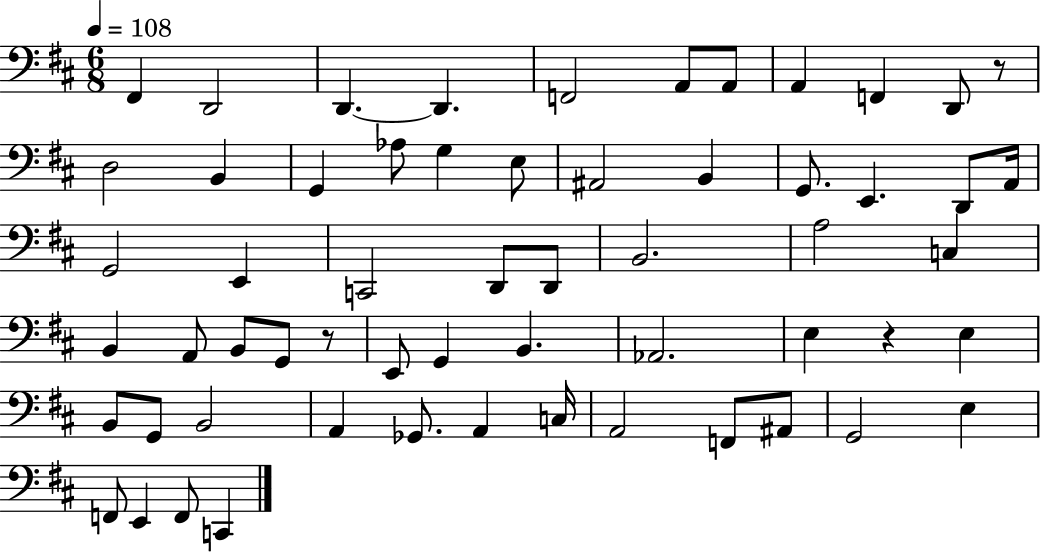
F#2/q D2/h D2/q. D2/q. F2/h A2/e A2/e A2/q F2/q D2/e R/e D3/h B2/q G2/q Ab3/e G3/q E3/e A#2/h B2/q G2/e. E2/q. D2/e A2/s G2/h E2/q C2/h D2/e D2/e B2/h. A3/h C3/q B2/q A2/e B2/e G2/e R/e E2/e G2/q B2/q. Ab2/h. E3/q R/q E3/q B2/e G2/e B2/h A2/q Gb2/e. A2/q C3/s A2/h F2/e A#2/e G2/h E3/q F2/e E2/q F2/e C2/q